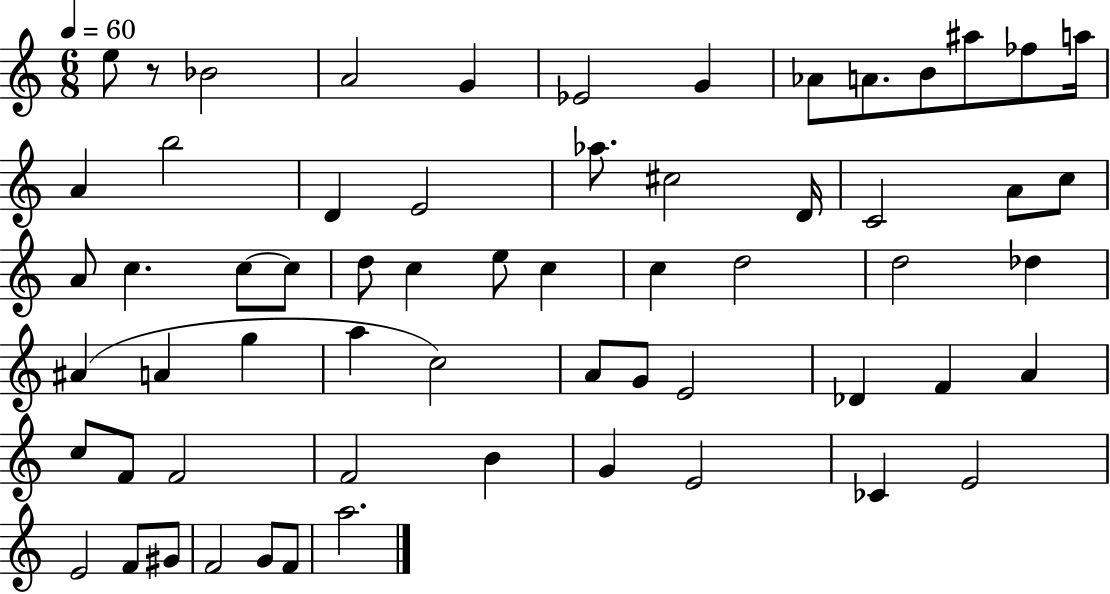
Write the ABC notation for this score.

X:1
T:
M:6/8
L:1/8
Q:1/4=60
K:C
e z _B4 | A4 G2 | _E4 G2 | _A =A3/2 B ^a _f =a/2 |
A2 b4 | D2 E4 | _a3/2 ^c4 D/2 | C4 A c |
A c3 c- c | d c2 e c2 | c2 d4 | d4 _d2 |
(^A2 =A2 g2 | a2 c4) | A G E4 | _D2 F2 A2 |
c F F4 | F4 B2 | G2 E4 | _C2 E4 |
E4 F ^G | F4 G F | a6 |]